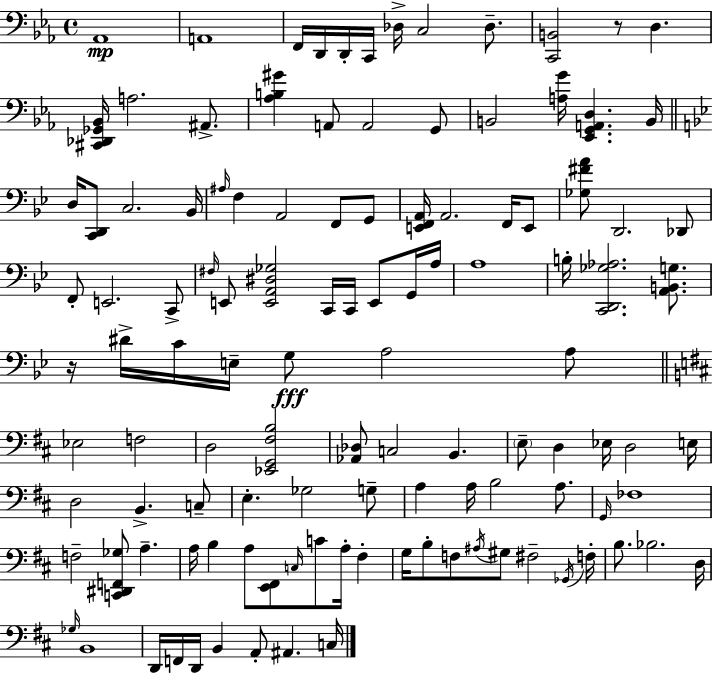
{
  \clef bass
  \time 4/4
  \defaultTimeSignature
  \key ees \major
  aes,1\mp | a,1 | f,16 d,16 d,16-. c,16 des16-> c2 des8.-- | <c, b,>2 r8 d4. | \break <cis, des, ges, bes,>16 a2. ais,8.-> | <aes b gis'>4 a,8 a,2 g,8 | b,2 <a g'>16 <ees, g, a, d>4. b,16 | \bar "||" \break \key bes \major d16 <c, d,>8 c2. bes,16 | \grace { ais16 } f4 a,2 f,8 g,8 | <e, f, a,>16 a,2. f,16 e,8 | <ges fis' a'>8 d,2. des,8 | \break f,8-. e,2. c,8-> | \grace { fis16 } e,8 <e, a, dis ges>2 c,16 c,16 e,8 g,16 a16 | a1 | b16-. <c, d, ges aes>2. <a, b, g>8. | \break r16 dis'16-> c'16 e16-- g8\fff a2 a8 | \bar "||" \break \key b \minor ees2 f2 | d2 <ees, g, fis b>2 | <aes, des>8 c2 b,4. | \parenthesize e8-- d4 ees16 d2 e16 | \break d2 b,4.-> c8-- | e4.-. ges2 g8-- | a4 a16 b2 a8. | \grace { g,16 } fes1 | \break f2-- <c, dis, f, ges>8 a4.-- | a16 b4 a8 <e, fis,>8 \grace { c16 } c'8 a16-. fis4-. | g16 b8-. f8 \acciaccatura { ais16 } gis8 fis2-- \acciaccatura { ges,16 } f16-. | b8. bes2. d16 | \break \grace { ges16 } b,1 | d,16 f,16 d,16 b,4 a,8-. ais,4. c16 | \bar "|."
}